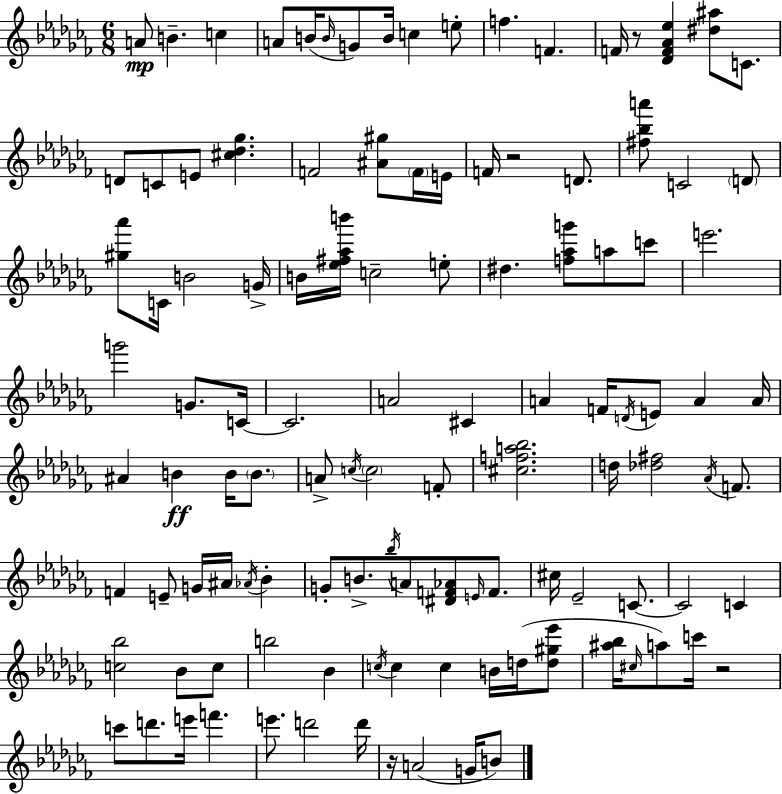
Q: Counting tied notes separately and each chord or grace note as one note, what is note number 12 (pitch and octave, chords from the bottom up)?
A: F4